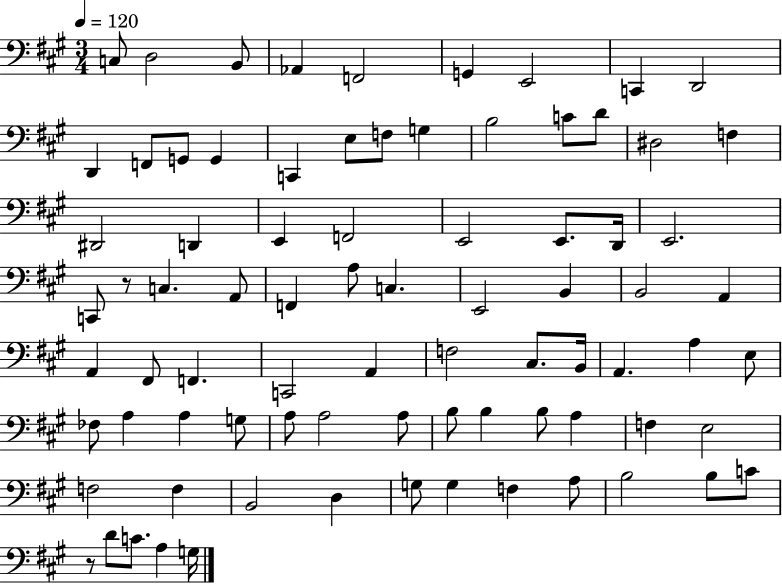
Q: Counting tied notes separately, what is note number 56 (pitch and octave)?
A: A3